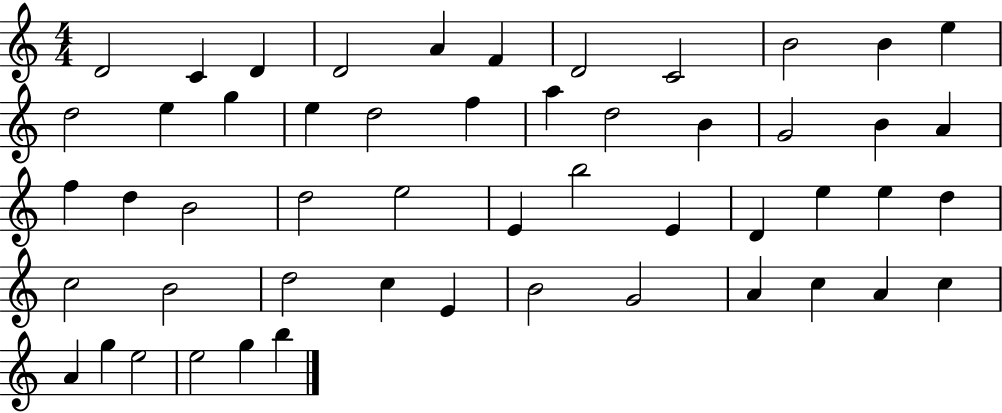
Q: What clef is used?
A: treble